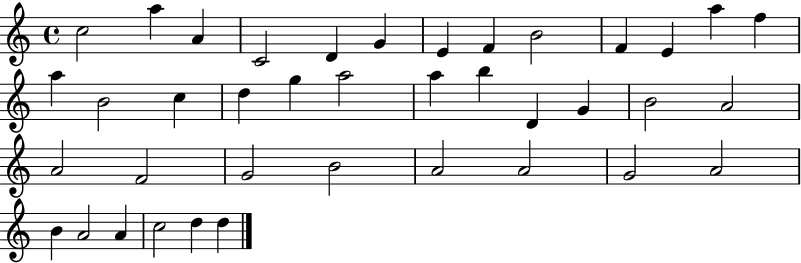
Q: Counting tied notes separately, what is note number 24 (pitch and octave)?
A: B4